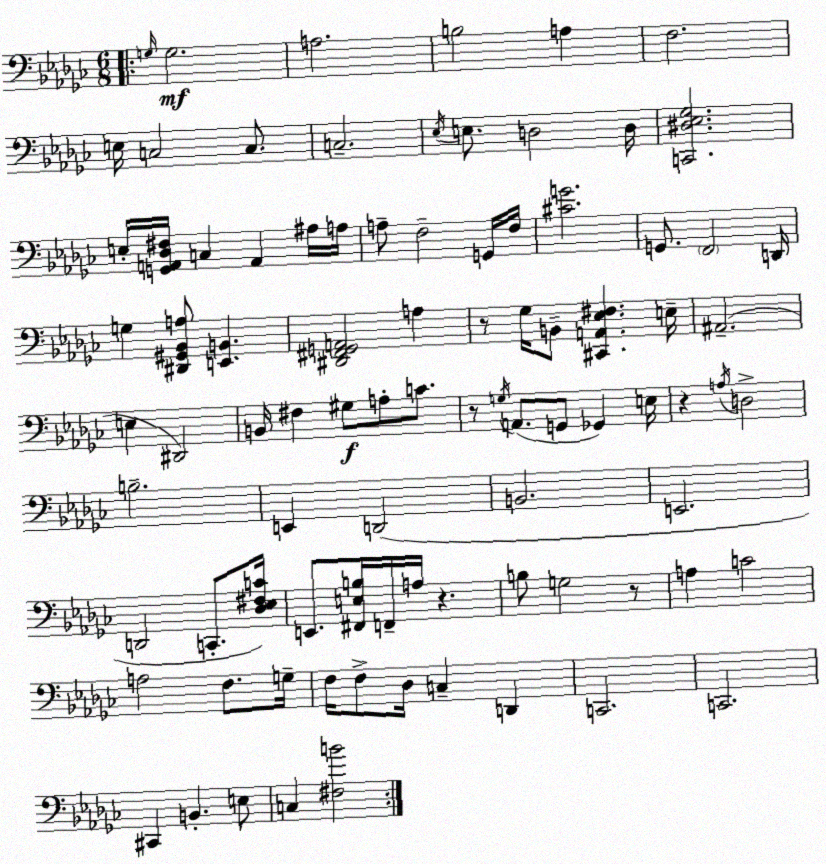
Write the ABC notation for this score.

X:1
T:
M:6/8
L:1/8
K:Ebm clef=bass
|: {=G,/2} !mf!=G,6 | =A,6 | =B,4 =A,2 | F,6 |
=E,/2 =C,4 =C,3/2 | !tenuto!=C,6 | {/E,/2} =E,3/2 =D,4 =D,/2 | [=C,,^D,E,G,]6 |
.=E,/2 [=G,,=A,,D,^F,]/2 =C,2 =A,,2 ^A,/2 =A,/2 | !tenuto!=A, !tenuto!F,4 =G,,/2 F,/2 | [^C=G]6 | =G,,3/2 F,,4 =D,,/2 |
=G,2 [^D,,^G,,B,,=A,] [=E,,=B,,]3 | [^D,,^F,,=G,,=A,,]4 =A,2 | z G,/2 !tenuto!=B,, [^C,,=A,,E,^F,]3 !tenuto!=E,/2 | (!tenuto!^A,,6 |
=E,2 ^D,,4) | =B,,/2 ^F,2 !f!^G, .=A, =C3/2 | z {/=G,/2} (=A,,3/2 =G,, _G,,2) =E,/2 | z2 {/=A,/2} !accent!=D,4 |
!tenuto!=B,6 | =E,,2 (=D,,4 | =B,,6 | =E,,6 |
=D,,4 .=C,,3/2 [_D,E,^F,=C]/2) | =E,,3/2 [^F,,=E,=B,]/2 !tenuto!=F,,/2 =A,/2 z3 | =B, =G,4 z | =A,2 =C4 |
=A,4 F,3/2 !tenuto!=G,/2 | F,/2 !accent!F, D,/2 !tenuto!=C,2 =D,,2 | =C,,6 | =C,,6 |
^C,,2 .=B,,3 =E, | =C,2 [^F,=B]4 :|